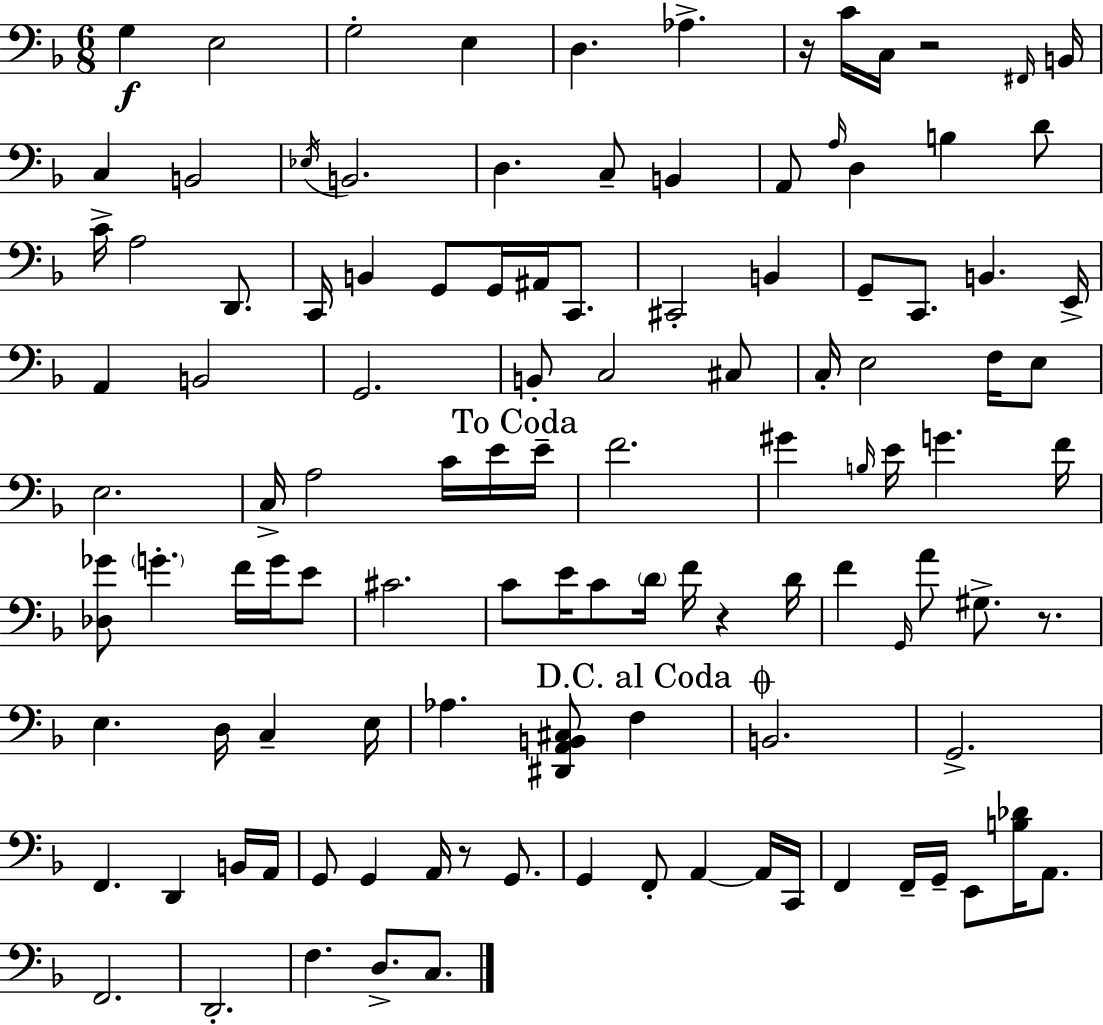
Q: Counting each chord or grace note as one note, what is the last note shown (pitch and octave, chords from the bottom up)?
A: C3